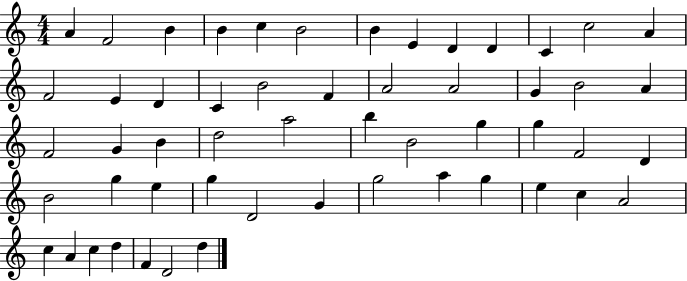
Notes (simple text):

A4/q F4/h B4/q B4/q C5/q B4/h B4/q E4/q D4/q D4/q C4/q C5/h A4/q F4/h E4/q D4/q C4/q B4/h F4/q A4/h A4/h G4/q B4/h A4/q F4/h G4/q B4/q D5/h A5/h B5/q B4/h G5/q G5/q F4/h D4/q B4/h G5/q E5/q G5/q D4/h G4/q G5/h A5/q G5/q E5/q C5/q A4/h C5/q A4/q C5/q D5/q F4/q D4/h D5/q